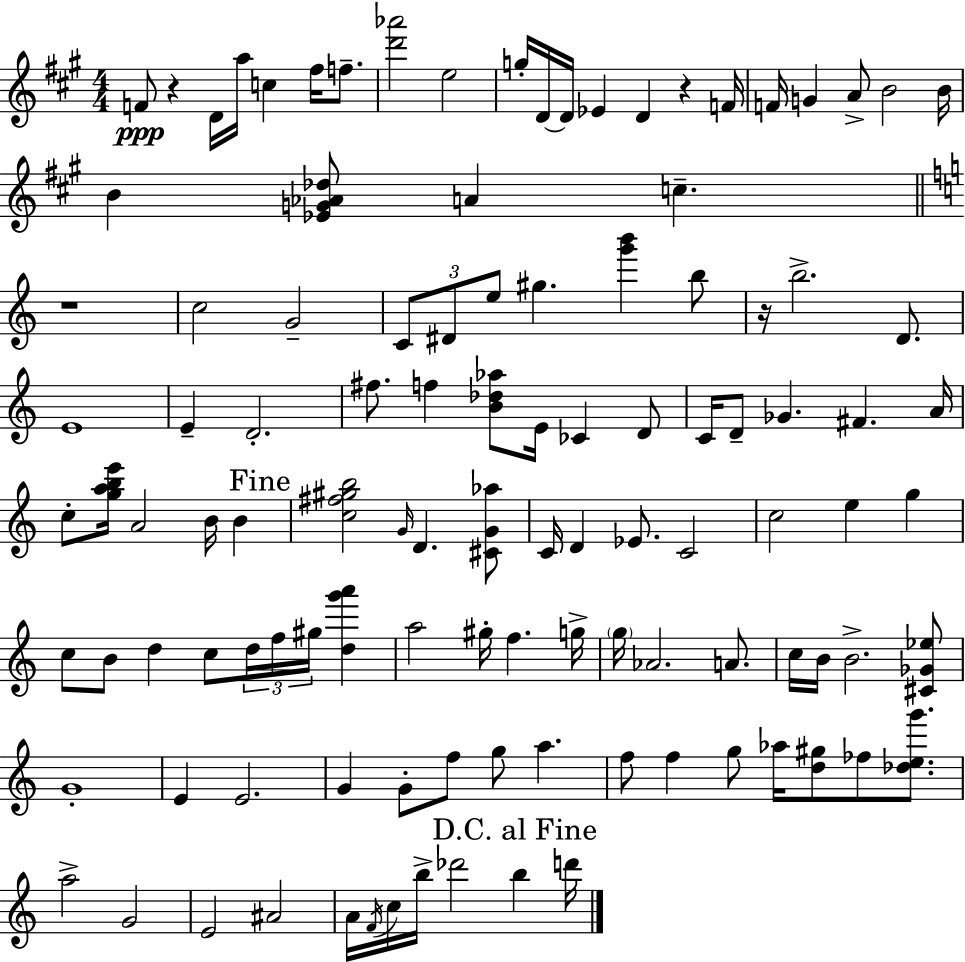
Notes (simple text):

F4/e R/q D4/s A5/s C5/q F#5/s F5/e. [D6,Ab6]/h E5/h G5/s D4/s D4/s Eb4/q D4/q R/q F4/s F4/s G4/q A4/e B4/h B4/s B4/q [Eb4,G4,Ab4,Db5]/e A4/q C5/q. R/w C5/h G4/h 3(C4/e D#4/e E5/e) G#5/q. [G6,B6]/q B5/e R/s B5/h. D4/e. E4/w E4/q D4/h. F#5/e. F5/q [B4,Db5,Ab5]/e E4/s Cb4/q D4/e C4/s D4/e Gb4/q. F#4/q. A4/s C5/e [G5,A5,B5,E6]/s A4/h B4/s B4/q [C5,F#5,G#5,B5]/h {G4/s} D4/q. [C#4,G4,Ab5]/e C4/s D4/q Eb4/e. C4/h C5/h E5/q G5/q C5/e B4/e D5/q C5/e 3(D5/s F5/s G#5/s) [D5,G6,A6]/q A5/h G#5/s F5/q. G5/s G5/s Ab4/h. A4/e. C5/s B4/s B4/h. [C#4,Gb4,Eb5]/e G4/w E4/q E4/h. G4/q G4/e F5/e G5/e A5/q. F5/e F5/q G5/e Ab5/s [D5,G#5]/e Fb5/e [Db5,E5,G6]/e. A5/h G4/h E4/h A#4/h A4/s {F4/s} C5/s B5/s Db6/h B5/q D6/s